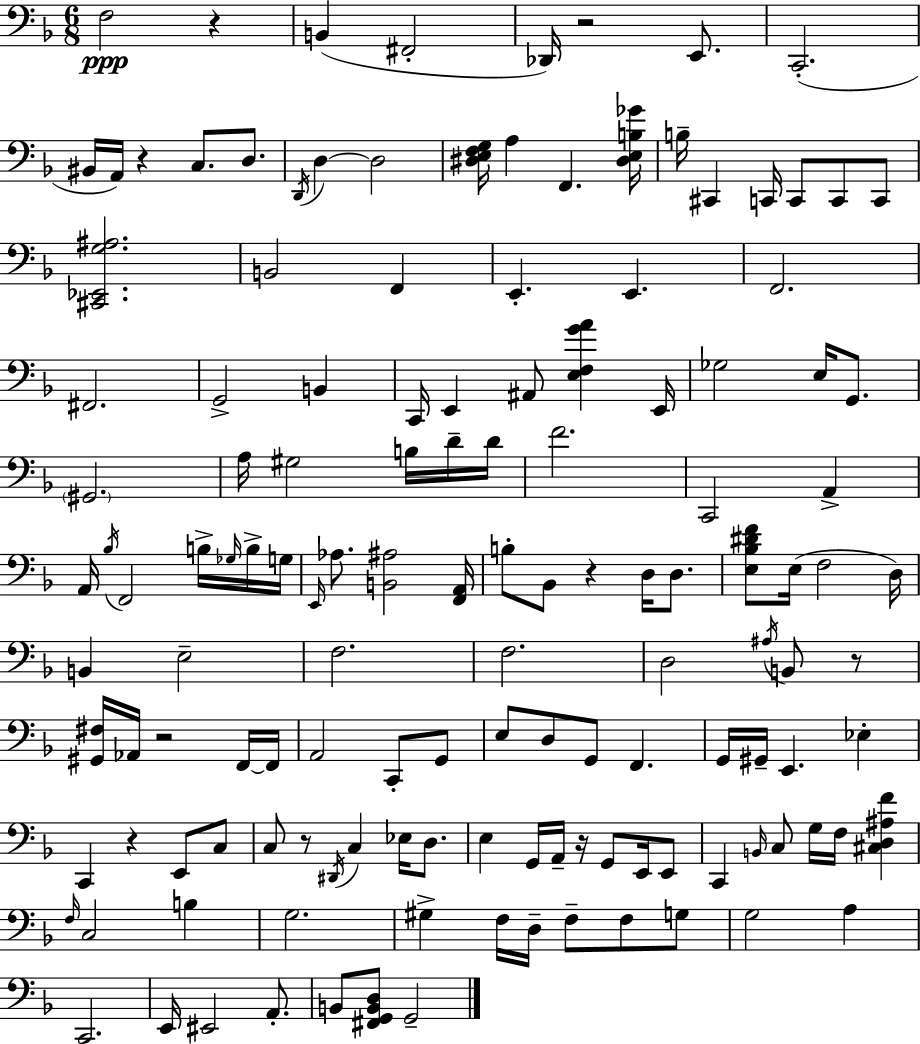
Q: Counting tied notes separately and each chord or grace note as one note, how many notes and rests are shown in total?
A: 138